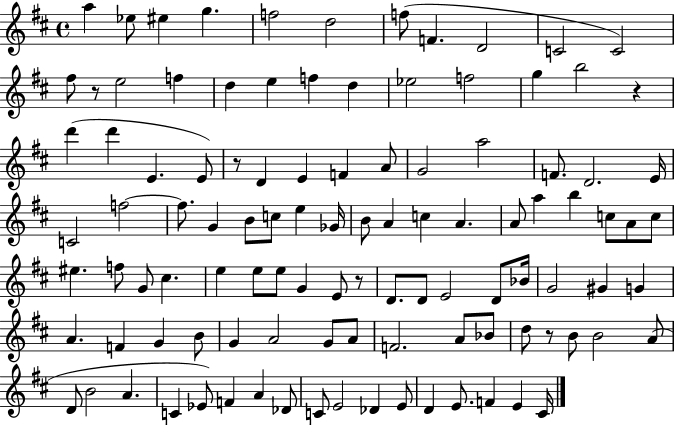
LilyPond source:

{
  \clef treble
  \time 4/4
  \defaultTimeSignature
  \key d \major
  a''4 ees''8 eis''4 g''4. | f''2 d''2 | f''8( f'4. d'2 | c'2 c'2) | \break fis''8 r8 e''2 f''4 | d''4 e''4 f''4 d''4 | ees''2 f''2 | g''4 b''2 r4 | \break d'''4( d'''4 e'4. e'8) | r8 d'4 e'4 f'4 a'8 | g'2 a''2 | f'8. d'2. e'16 | \break c'2 f''2~ | f''8. g'4 b'8 c''8 e''4 ges'16 | b'8 a'4 c''4 a'4. | a'8 a''4 b''4 c''8 a'8 c''8 | \break eis''4. f''8 g'8 cis''4. | e''4 e''8 e''8 g'4 e'8 r8 | d'8. d'8 e'2 d'8 bes'16 | g'2 gis'4 g'4 | \break a'4. f'4 g'4 b'8 | g'4 a'2 g'8 a'8 | f'2. a'8 bes'8 | d''8 r8 b'8 b'2 a'8( | \break d'8 b'2 a'4. | c'4 ees'8) f'4 a'4 des'8 | c'8 e'2 des'4 e'8 | d'4 e'8. f'4 e'4 cis'16 | \break \bar "|."
}